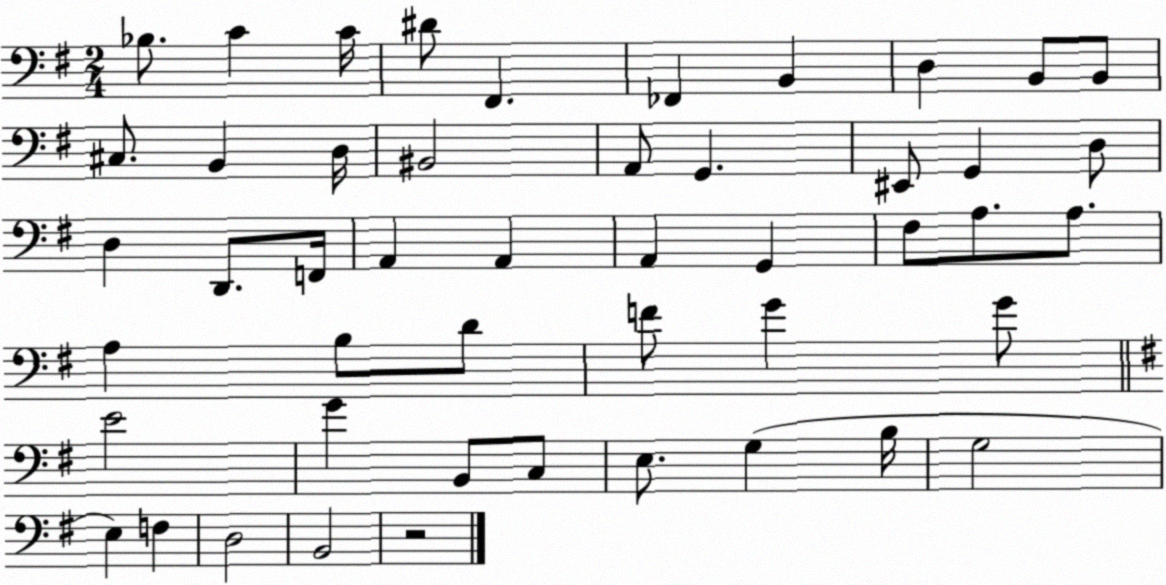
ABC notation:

X:1
T:
M:2/4
L:1/8
K:G clef=bass
_B,3/2 C2 C/2 | ^D F,,3 | _F,,2 B,,2 | D,2 B,, B,, |
^C,3/2 B,,2 D,/2 | ^B,,4 | A,, G,,3 | ^E,, G,,2 D, |
D,2 D,,3/2 =F,,/2 | A,,2 A,,2 | A,,2 G,,2 | F, A,3/2 A,3/2 |
A,2 B, D | =F G2 G ||
K:Em clef=bass
E4 | G2 B,, C, | E,3/2 (G,2 B,/2 | G,4 |
E,2) =F,2 | D,4 | B,,4 | z4 |]